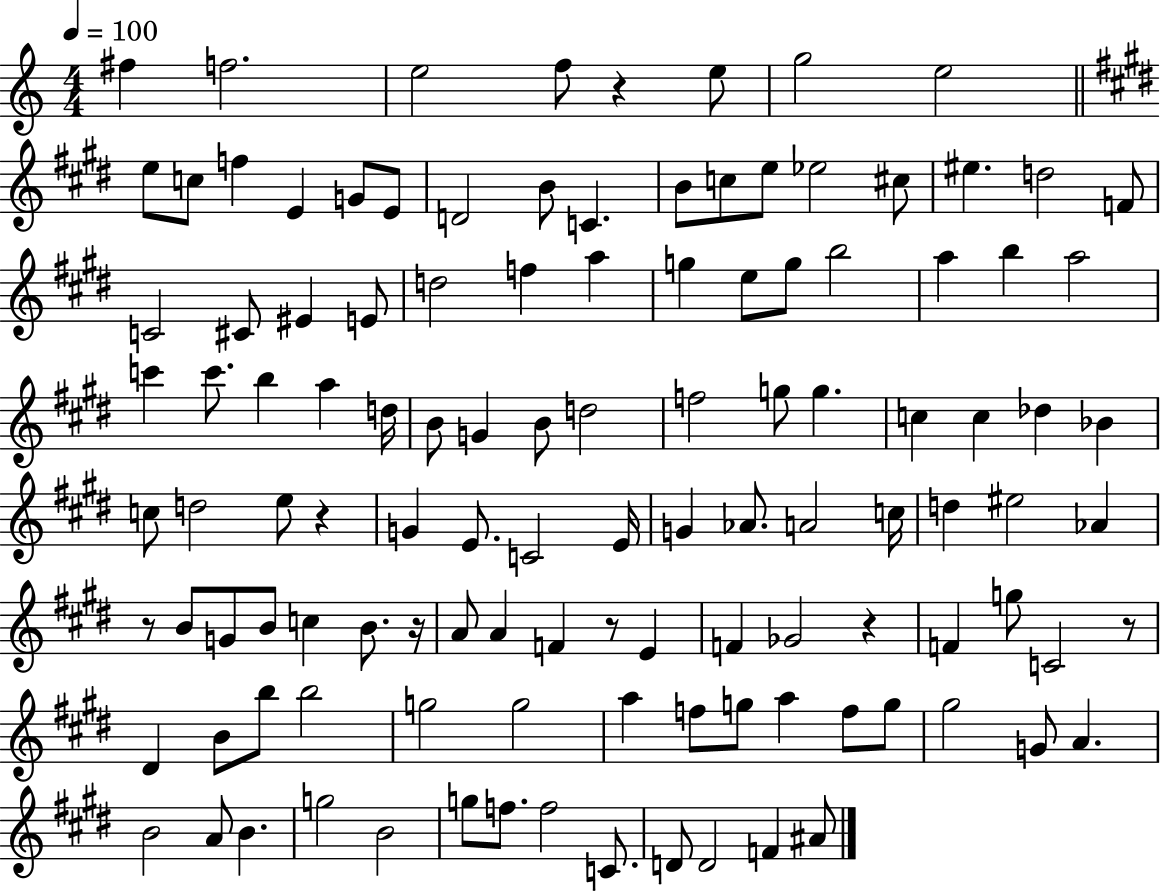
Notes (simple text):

F#5/q F5/h. E5/h F5/e R/q E5/e G5/h E5/h E5/e C5/e F5/q E4/q G4/e E4/e D4/h B4/e C4/q. B4/e C5/e E5/e Eb5/h C#5/e E#5/q. D5/h F4/e C4/h C#4/e E#4/q E4/e D5/h F5/q A5/q G5/q E5/e G5/e B5/h A5/q B5/q A5/h C6/q C6/e. B5/q A5/q D5/s B4/e G4/q B4/e D5/h F5/h G5/e G5/q. C5/q C5/q Db5/q Bb4/q C5/e D5/h E5/e R/q G4/q E4/e. C4/h E4/s G4/q Ab4/e. A4/h C5/s D5/q E#5/h Ab4/q R/e B4/e G4/e B4/e C5/q B4/e. R/s A4/e A4/q F4/q R/e E4/q F4/q Gb4/h R/q F4/q G5/e C4/h R/e D#4/q B4/e B5/e B5/h G5/h G5/h A5/q F5/e G5/e A5/q F5/e G5/e G#5/h G4/e A4/q. B4/h A4/e B4/q. G5/h B4/h G5/e F5/e. F5/h C4/e. D4/e D4/h F4/q A#4/e